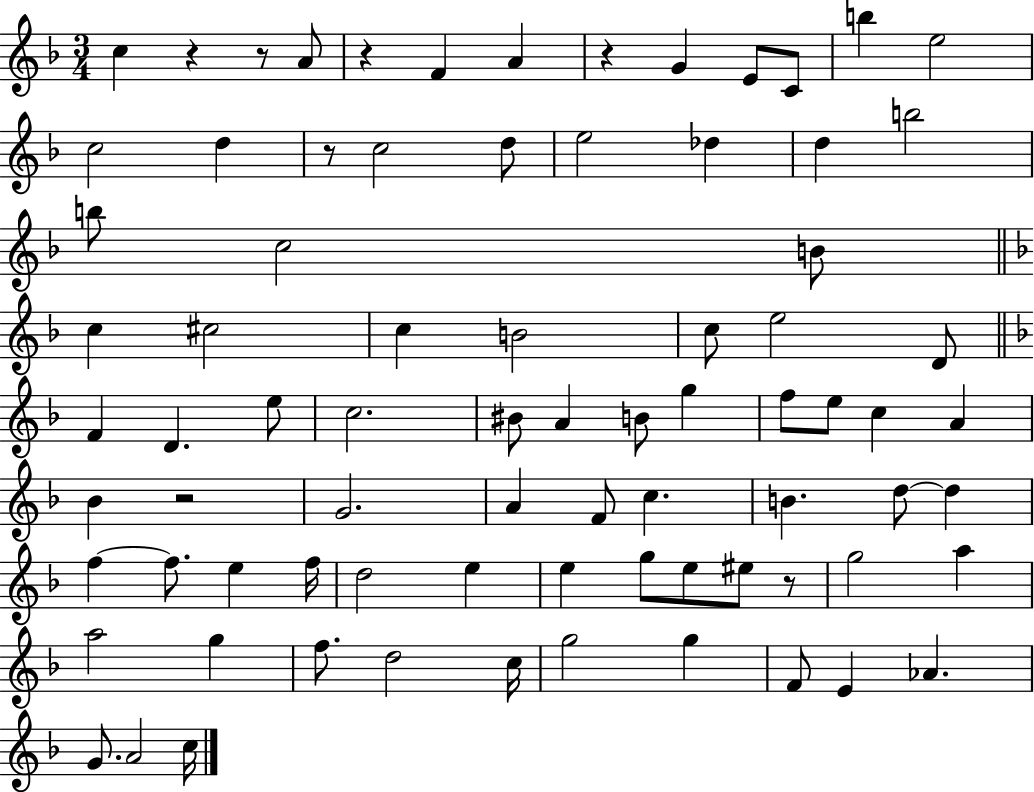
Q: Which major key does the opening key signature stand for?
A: F major